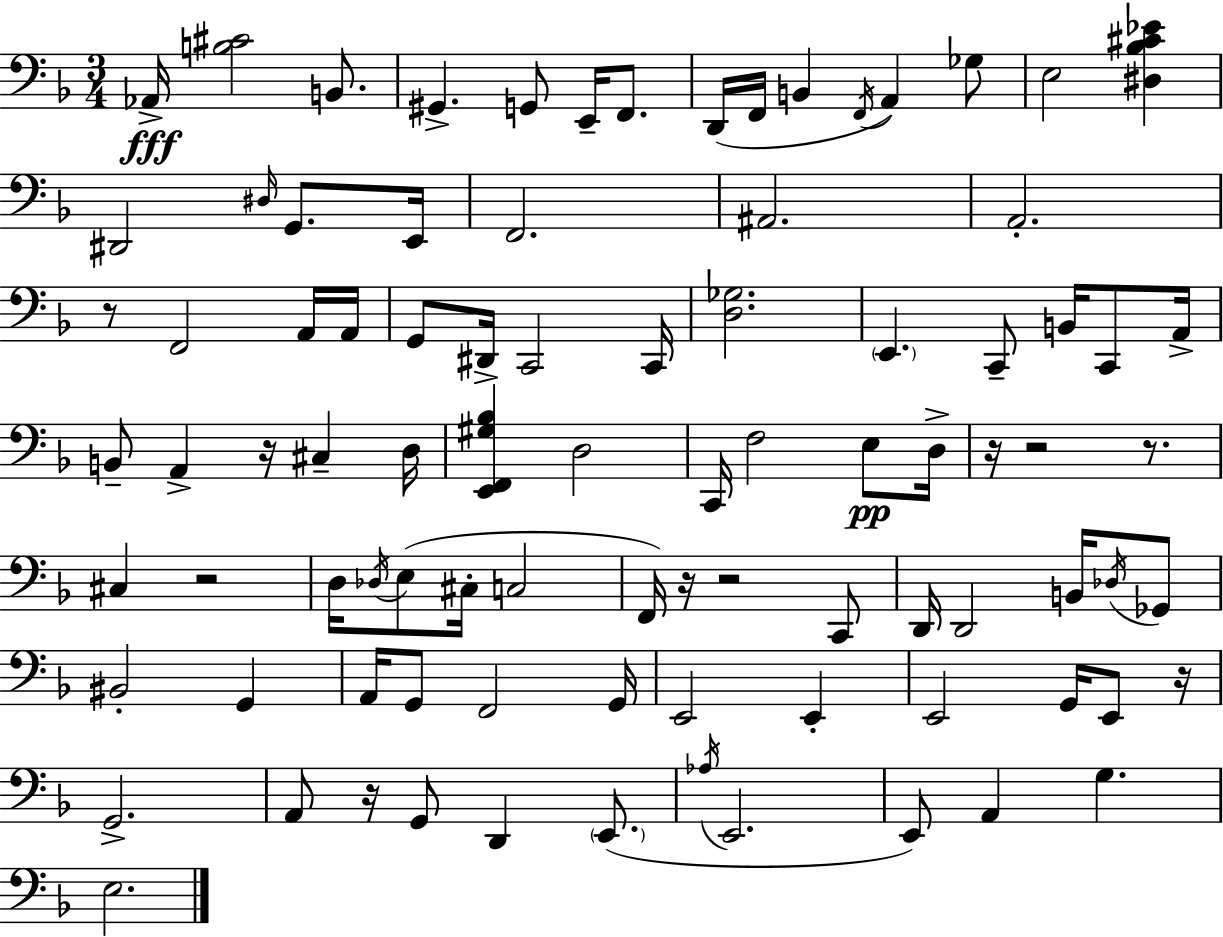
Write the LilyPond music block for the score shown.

{
  \clef bass
  \numericTimeSignature
  \time 3/4
  \key d \minor
  aes,16->\fff <b cis'>2 b,8. | gis,4.-> g,8 e,16-- f,8. | d,16( f,16 b,4 \acciaccatura { f,16 } a,4) ges8 | e2 <dis bes cis' ees'>4 | \break dis,2 \grace { dis16 } g,8. e,16 | f,2. | ais,2. | a,2.-. | \break r8 f,2 a,16 a,16 | g,8 dis,16-> c,2 c,16 | <d ges>2. | \parenthesize e,4. c,8-- b,16 c,8 a,16-> | \break b,8-- a,4-> r16 cis4-- d16 | <e, f, gis bes>4 d2 | c,16 f2 e8\pp d16-> | r16 r2 r8. | \break cis4 r2 | d16 \acciaccatura { des16 } e8( cis16-. c2 | f,16) r16 r2 c,8 | d,16 d,2 b,16 \acciaccatura { des16 } ges,8 | \break bis,2-. g,4 | a,16 g,8 f,2 g,16 | e,2 e,4-. | e,2 g,16 e,8 r16 | \break g,2.-> | a,8 r16 g,8 d,4 \parenthesize e,8.( | \acciaccatura { aes16 } e,2. | e,8) a,4 g4. | \break e2. | \bar "|."
}